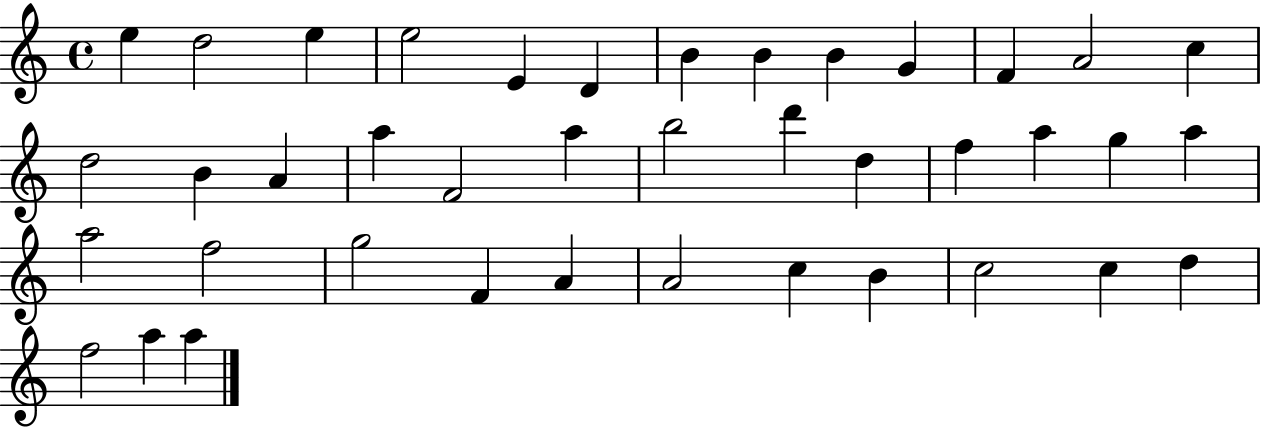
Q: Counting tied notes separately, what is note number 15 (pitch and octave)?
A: B4